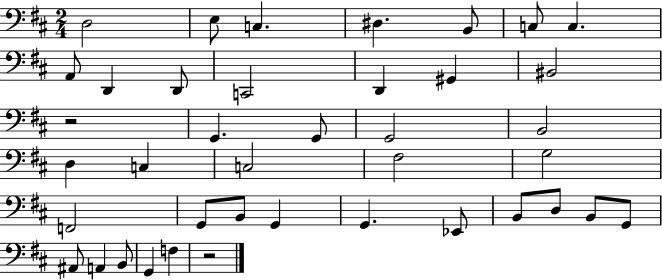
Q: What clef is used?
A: bass